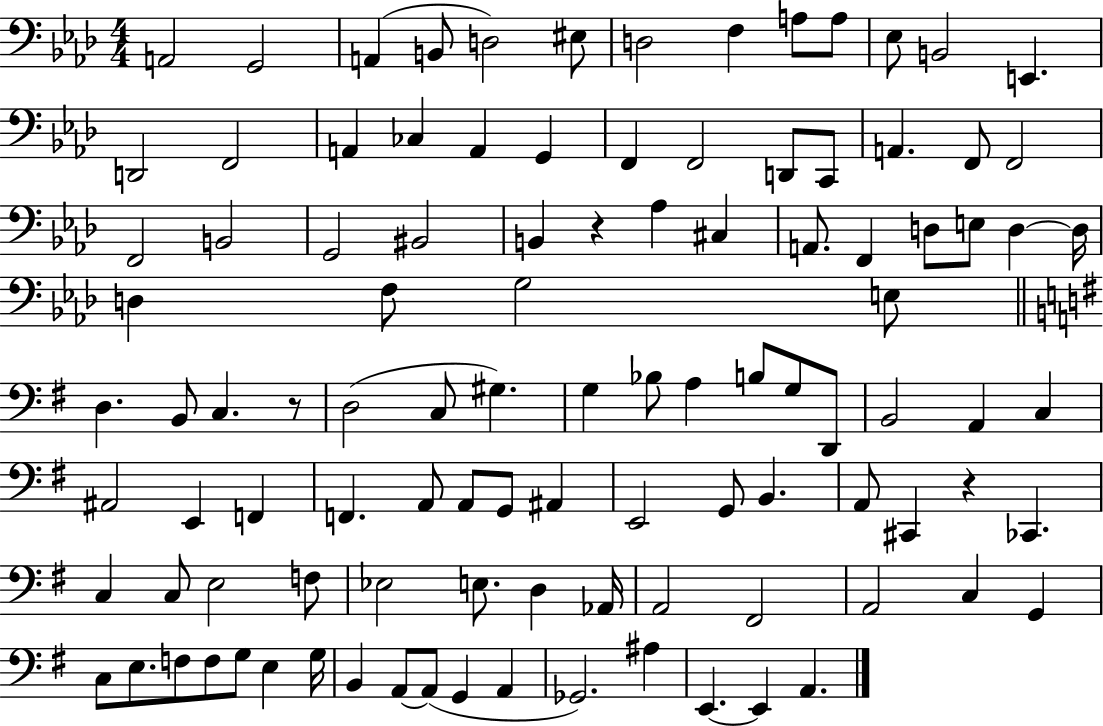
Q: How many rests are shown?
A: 3